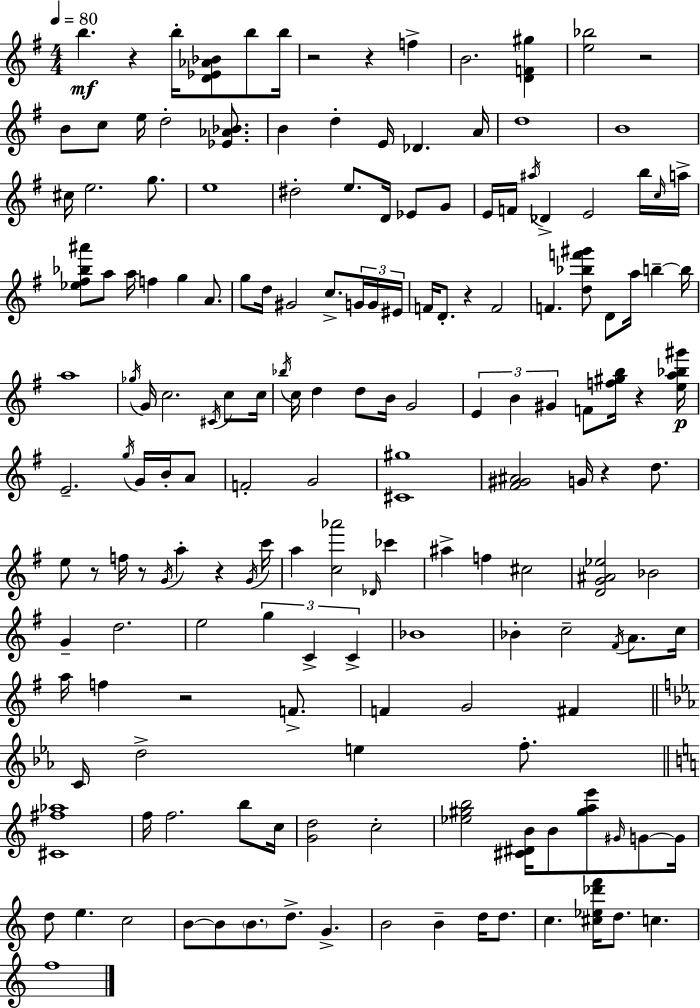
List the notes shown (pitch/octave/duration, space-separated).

B5/q. R/q B5/s [D4,Eb4,Ab4,Bb4]/e B5/e B5/s R/h R/q F5/q B4/h. [D4,F4,G#5]/q [E5,Bb5]/h R/h B4/e C5/e E5/s D5/h [Eb4,Ab4,Bb4]/e. B4/q D5/q E4/s Db4/q. A4/s D5/w B4/w C#5/s E5/h. G5/e. E5/w D#5/h E5/e. D4/s Eb4/e G4/e E4/s F4/s {A#5/s} Db4/q E4/h B5/s {C5/s} A5/s [Eb5,F#5,Bb5,A#6]/e A5/e A5/s F5/q G5/q A4/e. G5/e D5/s G#4/h C5/e. 3(G4/s G4/s E#4/s) F4/s D4/e. R/q F4/h F4/q. [D5,Bb5,F6,G#6]/e D4/e A5/s B5/q B5/s A5/w {Gb5/s} G4/s C5/h. {C#4/s} C5/e C5/s {Bb5/s} C5/s D5/q D5/e B4/s G4/h 3(E4/q B4/q G#4/q) F4/e [F5,G#5,B5]/s R/q [E5,A5,Bb5,G#6]/s E4/h. {G5/s} G4/s B4/s A4/e F4/h G4/h [C#4,G#5]/w [F#4,G#4,A#4]/h G4/s R/q D5/e. E5/e R/e F5/s R/e {G4/s} A5/q R/q {G4/s} C6/s A5/q [C5,Ab6]/h {Db4/s} Cb6/q A#5/q F5/q C#5/h [D4,G4,A#4,Eb5]/h Bb4/h G4/q D5/h. E5/h 3(G5/q C4/q C4/q) Bb4/w Bb4/q C5/h {F#4/s} A4/e. C5/s A5/s F5/q R/h F4/e. F4/q G4/h F#4/q C4/s D5/h E5/q F5/e. [C#4,F#5,Ab5]/w F5/s F5/h. B5/e C5/s [G4,D5]/h C5/h [Eb5,G#5,B5]/h [C#4,D#4,B4]/s B4/e [G#5,A5,E6]/e {G#4/s} G4/e G4/s D5/e E5/q. C5/h B4/e B4/e B4/e. D5/e. G4/q. B4/h B4/q D5/s D5/e. C5/q. [C#5,Eb5,Db6,F6]/s D5/e. C5/q. F5/w